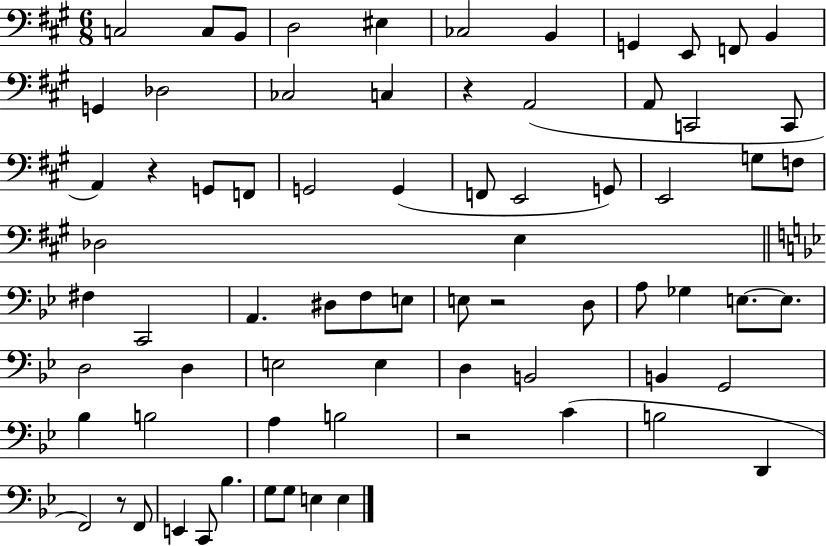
X:1
T:
M:6/8
L:1/8
K:A clef=bass
=C,4 =C, B,, | D,4 ^E,2 | _C,4 B,,2 | =G,,2 E,, =F,, B,,2 |
=G,,2 _D,4 | _C,4 =C,2 | z2 (A,,4 | A,, =C,,4 =C,, |
A,,2) z2 =G,, =F,, | =G,,4 (=G,,2 | =F,, E,,4 =G,,) | E,,4 =G, =F, |
_D,4 E,2 ||
K:Bb clef=bass
^F,2 C,,4 | A,,3 ^D, F, =E, | =E, z4 D, | A, _G,2 =E,3/2- =E,3/2 |
D,4 D,2 | =E,4 =E,2 | D,2 =B,,4 | =B,,2 G,,4 |
B,2 =B,4 | A,2 =B,4 | z4 (C2 | =B,4 D,,2 |
F,,4) z F,, | =E,,2 C,, B,3 | G, G, =E,2 =E,2 |]